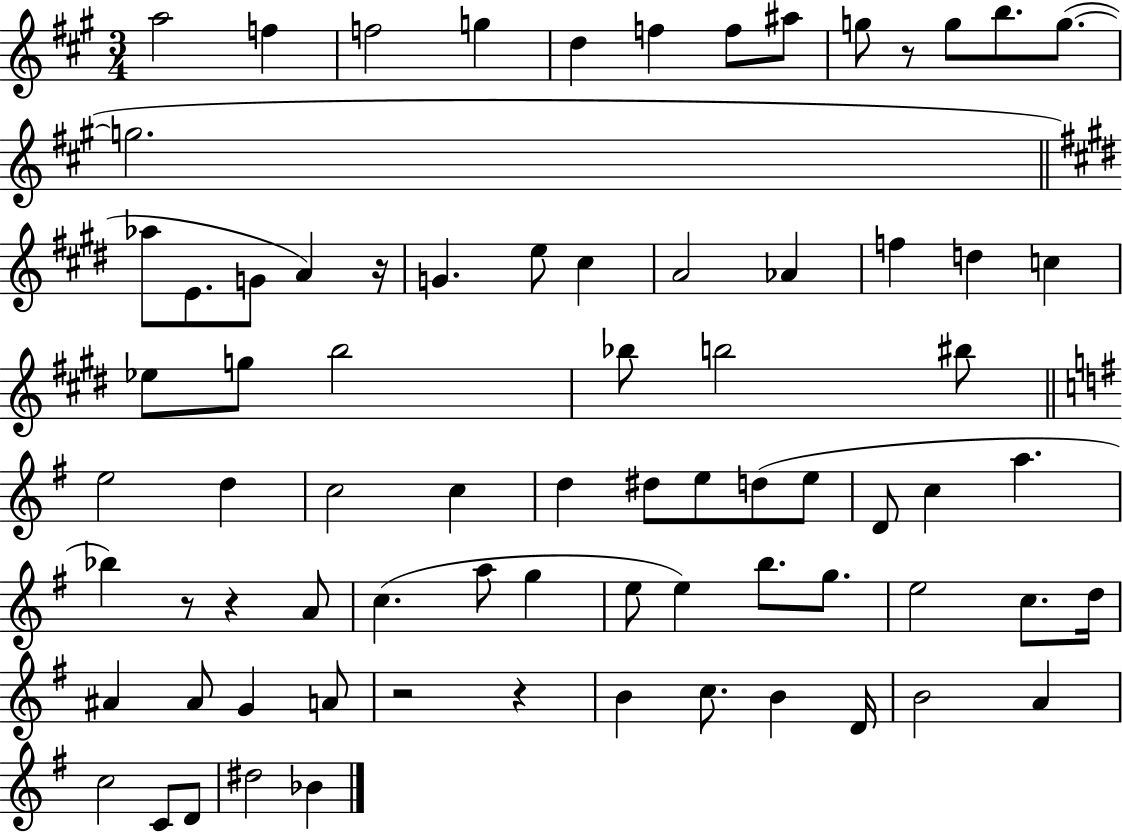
{
  \clef treble
  \numericTimeSignature
  \time 3/4
  \key a \major
  a''2 f''4 | f''2 g''4 | d''4 f''4 f''8 ais''8 | g''8 r8 g''8 b''8. g''8.~( | \break g''2. | \bar "||" \break \key e \major aes''8 e'8. g'8 a'4) r16 | g'4. e''8 cis''4 | a'2 aes'4 | f''4 d''4 c''4 | \break ees''8 g''8 b''2 | bes''8 b''2 bis''8 | \bar "||" \break \key e \minor e''2 d''4 | c''2 c''4 | d''4 dis''8 e''8 d''8( e''8 | d'8 c''4 a''4. | \break bes''4) r8 r4 a'8 | c''4.( a''8 g''4 | e''8 e''4) b''8. g''8. | e''2 c''8. d''16 | \break ais'4 ais'8 g'4 a'8 | r2 r4 | b'4 c''8. b'4 d'16 | b'2 a'4 | \break c''2 c'8 d'8 | dis''2 bes'4 | \bar "|."
}